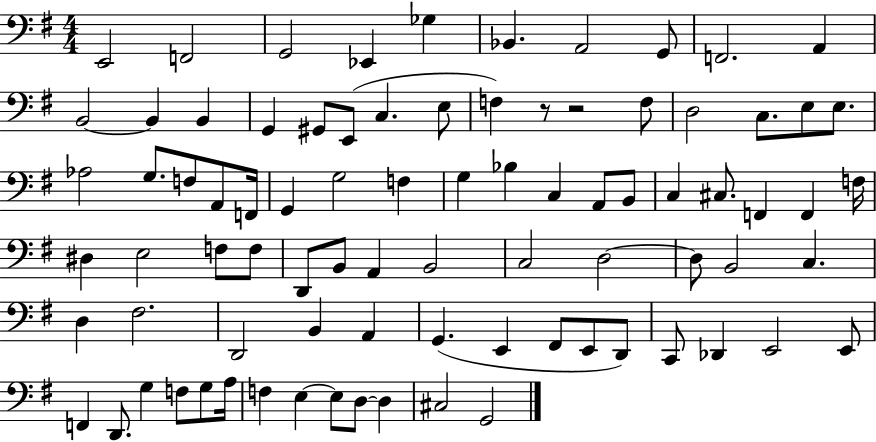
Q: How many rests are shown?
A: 2